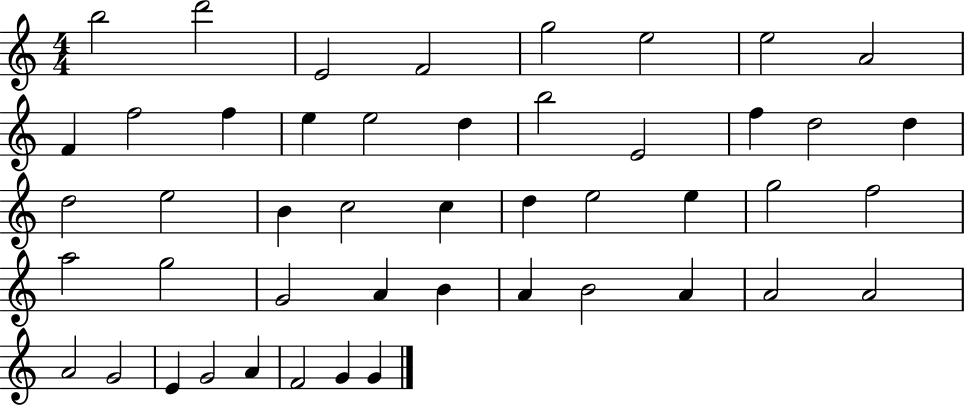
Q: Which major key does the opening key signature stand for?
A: C major